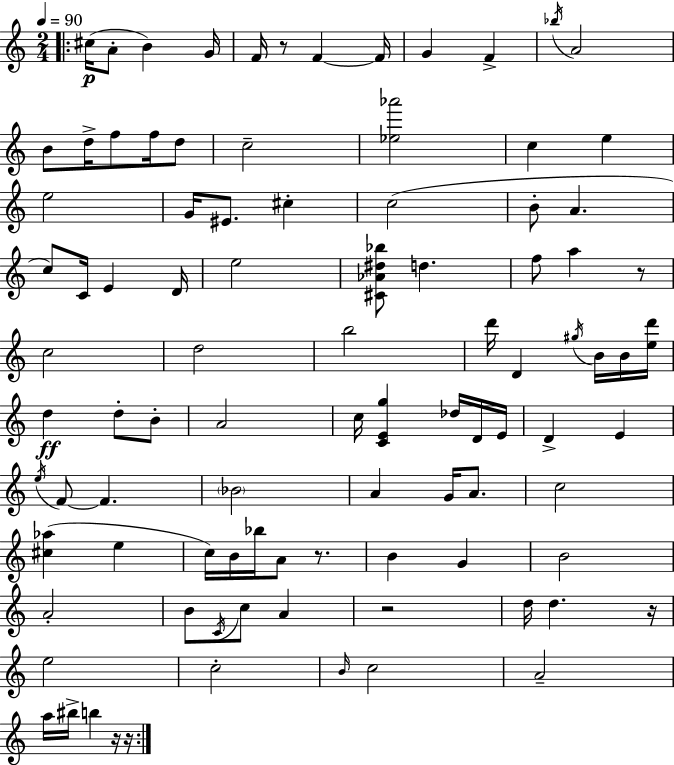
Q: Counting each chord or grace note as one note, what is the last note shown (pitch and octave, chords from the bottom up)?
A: B5